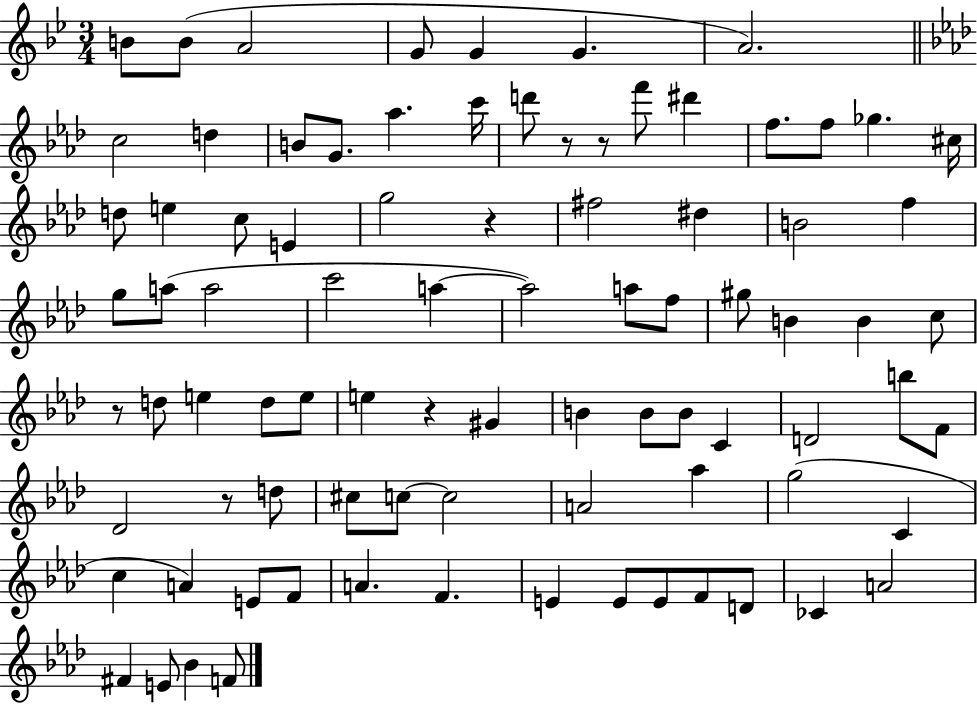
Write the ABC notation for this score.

X:1
T:
M:3/4
L:1/8
K:Bb
=B (=B A4 | G G2 G3 | A6) ||
K:Ab
c4 =d2 | =B G3/2 a3 c'/2 | =d' z z f' ^d'2 | f3/2 f _g3 ^c/2 |
=d =e2 c =E2 | g4 z2 | ^f4 ^d2 | =B4 f2 |
g (=a =a4 | c'4 =a2- | =a4) =a f | ^g =B2 =B2 c |
z =d =e2 =d =e | =e2 z2 ^G2 | =B2 =B =B C2 | =D4 =b F |
D4 z =d | ^c =c- =c4 | =A4 _a2 | (g4 C2 |
c2 =A2) =E F | =A3 F3 | =E2 =E =E F =D | _C2 =A4 |
^F2 =E B2 =F |]